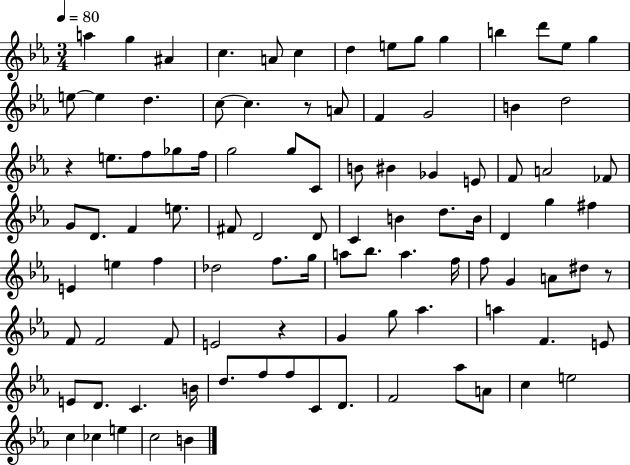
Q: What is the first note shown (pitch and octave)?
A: A5